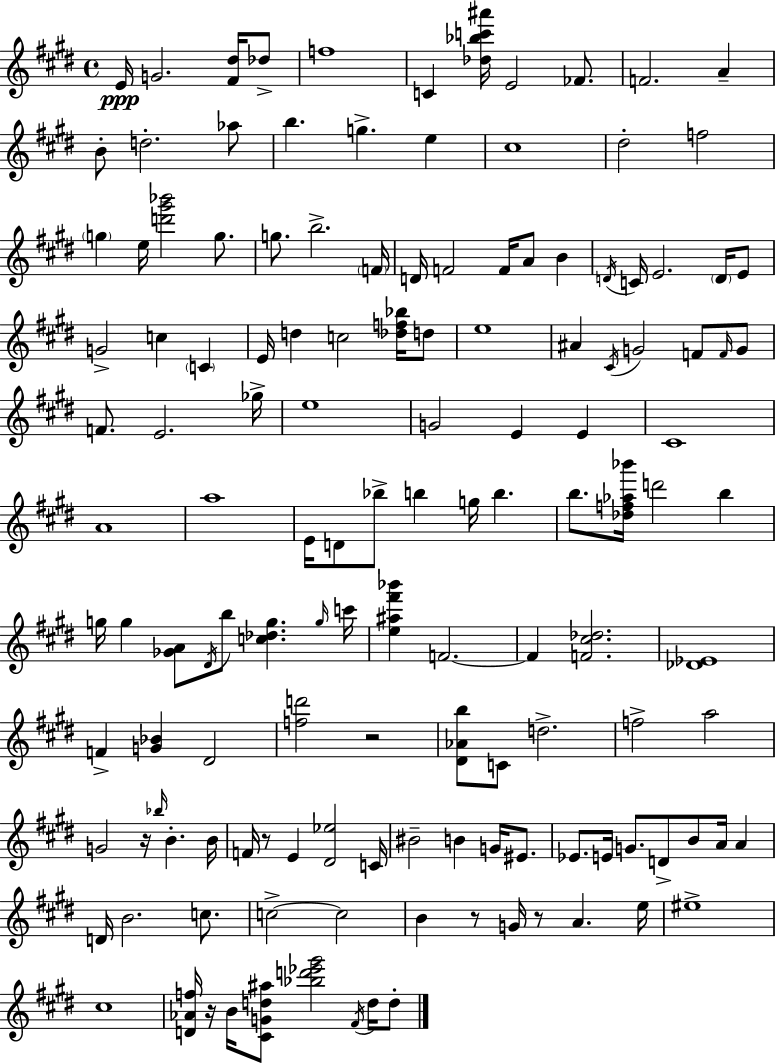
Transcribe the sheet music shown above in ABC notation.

X:1
T:
M:C
L:1/8
K:E
!ppp!E/2 =G6 [Fd]/2 !accent!_d | =f8 | =C2 [_d_b=c'^a']/2 E4 _F3/2 | =F6 !tenuto!A2 |
.B .=d6 _a | b3 !accent!=g3 e2 | c8 | .d4 =f4 |
=g2 e/2 [=d'^g'_b']4 =g3/2 | =g3/2 !accent!b6 =F/2 | =D/2 =F4 =F/2 A B2 | {/=D/2} =C/2 E6 =D/2 E |
!accent!=G4 =c2 =C2 | E/2 =d2 =c4 [_d=f_b]/2 =d | e8 | ^A2 {/C/2} =G4 =F {=F/2} =G |
=F3/2 E6 !accent!_g/2 | e8 | =G4 E2 E2 | C8 |
A8 | a8 | E/2 =D !accent!_b =b2 =g/2 =b3 | b3/2 [_d=f_a_b']/2 =d'4 =b2 |
=g/2 =g2 [_GA] {/D/2} b [=c_d=g]3 {=g/2} =c'/2 | [e^af'_b']2 =F6- | =F2 [=Fc_d]6 | [_D_E]8 |
!accent!=F2 [=G_B]2 D4 | [=f=d']4 z4 | [D_Ab] =C !accent!=d6 | !accent!=f4 a4 |
=G4 z/2 {_b/2} .=B3 =B/2 | =F/2 z E2 [D_e]4 =C/2 | !tenuto!^B4 =B2 =G/2 ^E3/2 | _E3/2 =E/2 =G3/2 !accent!=D B A/2 A2 |
=D/2 B6 =c3/2 | !accent!=c4- =c4 | B2 z =G/2 z A3 e/2 | !accent!^e8 |
c8 | [=D_A=f]/2 z/2 B/2 [C=G=d^a] [_b=d'_e'^g']4 {/^F/2} =d/2 .=d |]